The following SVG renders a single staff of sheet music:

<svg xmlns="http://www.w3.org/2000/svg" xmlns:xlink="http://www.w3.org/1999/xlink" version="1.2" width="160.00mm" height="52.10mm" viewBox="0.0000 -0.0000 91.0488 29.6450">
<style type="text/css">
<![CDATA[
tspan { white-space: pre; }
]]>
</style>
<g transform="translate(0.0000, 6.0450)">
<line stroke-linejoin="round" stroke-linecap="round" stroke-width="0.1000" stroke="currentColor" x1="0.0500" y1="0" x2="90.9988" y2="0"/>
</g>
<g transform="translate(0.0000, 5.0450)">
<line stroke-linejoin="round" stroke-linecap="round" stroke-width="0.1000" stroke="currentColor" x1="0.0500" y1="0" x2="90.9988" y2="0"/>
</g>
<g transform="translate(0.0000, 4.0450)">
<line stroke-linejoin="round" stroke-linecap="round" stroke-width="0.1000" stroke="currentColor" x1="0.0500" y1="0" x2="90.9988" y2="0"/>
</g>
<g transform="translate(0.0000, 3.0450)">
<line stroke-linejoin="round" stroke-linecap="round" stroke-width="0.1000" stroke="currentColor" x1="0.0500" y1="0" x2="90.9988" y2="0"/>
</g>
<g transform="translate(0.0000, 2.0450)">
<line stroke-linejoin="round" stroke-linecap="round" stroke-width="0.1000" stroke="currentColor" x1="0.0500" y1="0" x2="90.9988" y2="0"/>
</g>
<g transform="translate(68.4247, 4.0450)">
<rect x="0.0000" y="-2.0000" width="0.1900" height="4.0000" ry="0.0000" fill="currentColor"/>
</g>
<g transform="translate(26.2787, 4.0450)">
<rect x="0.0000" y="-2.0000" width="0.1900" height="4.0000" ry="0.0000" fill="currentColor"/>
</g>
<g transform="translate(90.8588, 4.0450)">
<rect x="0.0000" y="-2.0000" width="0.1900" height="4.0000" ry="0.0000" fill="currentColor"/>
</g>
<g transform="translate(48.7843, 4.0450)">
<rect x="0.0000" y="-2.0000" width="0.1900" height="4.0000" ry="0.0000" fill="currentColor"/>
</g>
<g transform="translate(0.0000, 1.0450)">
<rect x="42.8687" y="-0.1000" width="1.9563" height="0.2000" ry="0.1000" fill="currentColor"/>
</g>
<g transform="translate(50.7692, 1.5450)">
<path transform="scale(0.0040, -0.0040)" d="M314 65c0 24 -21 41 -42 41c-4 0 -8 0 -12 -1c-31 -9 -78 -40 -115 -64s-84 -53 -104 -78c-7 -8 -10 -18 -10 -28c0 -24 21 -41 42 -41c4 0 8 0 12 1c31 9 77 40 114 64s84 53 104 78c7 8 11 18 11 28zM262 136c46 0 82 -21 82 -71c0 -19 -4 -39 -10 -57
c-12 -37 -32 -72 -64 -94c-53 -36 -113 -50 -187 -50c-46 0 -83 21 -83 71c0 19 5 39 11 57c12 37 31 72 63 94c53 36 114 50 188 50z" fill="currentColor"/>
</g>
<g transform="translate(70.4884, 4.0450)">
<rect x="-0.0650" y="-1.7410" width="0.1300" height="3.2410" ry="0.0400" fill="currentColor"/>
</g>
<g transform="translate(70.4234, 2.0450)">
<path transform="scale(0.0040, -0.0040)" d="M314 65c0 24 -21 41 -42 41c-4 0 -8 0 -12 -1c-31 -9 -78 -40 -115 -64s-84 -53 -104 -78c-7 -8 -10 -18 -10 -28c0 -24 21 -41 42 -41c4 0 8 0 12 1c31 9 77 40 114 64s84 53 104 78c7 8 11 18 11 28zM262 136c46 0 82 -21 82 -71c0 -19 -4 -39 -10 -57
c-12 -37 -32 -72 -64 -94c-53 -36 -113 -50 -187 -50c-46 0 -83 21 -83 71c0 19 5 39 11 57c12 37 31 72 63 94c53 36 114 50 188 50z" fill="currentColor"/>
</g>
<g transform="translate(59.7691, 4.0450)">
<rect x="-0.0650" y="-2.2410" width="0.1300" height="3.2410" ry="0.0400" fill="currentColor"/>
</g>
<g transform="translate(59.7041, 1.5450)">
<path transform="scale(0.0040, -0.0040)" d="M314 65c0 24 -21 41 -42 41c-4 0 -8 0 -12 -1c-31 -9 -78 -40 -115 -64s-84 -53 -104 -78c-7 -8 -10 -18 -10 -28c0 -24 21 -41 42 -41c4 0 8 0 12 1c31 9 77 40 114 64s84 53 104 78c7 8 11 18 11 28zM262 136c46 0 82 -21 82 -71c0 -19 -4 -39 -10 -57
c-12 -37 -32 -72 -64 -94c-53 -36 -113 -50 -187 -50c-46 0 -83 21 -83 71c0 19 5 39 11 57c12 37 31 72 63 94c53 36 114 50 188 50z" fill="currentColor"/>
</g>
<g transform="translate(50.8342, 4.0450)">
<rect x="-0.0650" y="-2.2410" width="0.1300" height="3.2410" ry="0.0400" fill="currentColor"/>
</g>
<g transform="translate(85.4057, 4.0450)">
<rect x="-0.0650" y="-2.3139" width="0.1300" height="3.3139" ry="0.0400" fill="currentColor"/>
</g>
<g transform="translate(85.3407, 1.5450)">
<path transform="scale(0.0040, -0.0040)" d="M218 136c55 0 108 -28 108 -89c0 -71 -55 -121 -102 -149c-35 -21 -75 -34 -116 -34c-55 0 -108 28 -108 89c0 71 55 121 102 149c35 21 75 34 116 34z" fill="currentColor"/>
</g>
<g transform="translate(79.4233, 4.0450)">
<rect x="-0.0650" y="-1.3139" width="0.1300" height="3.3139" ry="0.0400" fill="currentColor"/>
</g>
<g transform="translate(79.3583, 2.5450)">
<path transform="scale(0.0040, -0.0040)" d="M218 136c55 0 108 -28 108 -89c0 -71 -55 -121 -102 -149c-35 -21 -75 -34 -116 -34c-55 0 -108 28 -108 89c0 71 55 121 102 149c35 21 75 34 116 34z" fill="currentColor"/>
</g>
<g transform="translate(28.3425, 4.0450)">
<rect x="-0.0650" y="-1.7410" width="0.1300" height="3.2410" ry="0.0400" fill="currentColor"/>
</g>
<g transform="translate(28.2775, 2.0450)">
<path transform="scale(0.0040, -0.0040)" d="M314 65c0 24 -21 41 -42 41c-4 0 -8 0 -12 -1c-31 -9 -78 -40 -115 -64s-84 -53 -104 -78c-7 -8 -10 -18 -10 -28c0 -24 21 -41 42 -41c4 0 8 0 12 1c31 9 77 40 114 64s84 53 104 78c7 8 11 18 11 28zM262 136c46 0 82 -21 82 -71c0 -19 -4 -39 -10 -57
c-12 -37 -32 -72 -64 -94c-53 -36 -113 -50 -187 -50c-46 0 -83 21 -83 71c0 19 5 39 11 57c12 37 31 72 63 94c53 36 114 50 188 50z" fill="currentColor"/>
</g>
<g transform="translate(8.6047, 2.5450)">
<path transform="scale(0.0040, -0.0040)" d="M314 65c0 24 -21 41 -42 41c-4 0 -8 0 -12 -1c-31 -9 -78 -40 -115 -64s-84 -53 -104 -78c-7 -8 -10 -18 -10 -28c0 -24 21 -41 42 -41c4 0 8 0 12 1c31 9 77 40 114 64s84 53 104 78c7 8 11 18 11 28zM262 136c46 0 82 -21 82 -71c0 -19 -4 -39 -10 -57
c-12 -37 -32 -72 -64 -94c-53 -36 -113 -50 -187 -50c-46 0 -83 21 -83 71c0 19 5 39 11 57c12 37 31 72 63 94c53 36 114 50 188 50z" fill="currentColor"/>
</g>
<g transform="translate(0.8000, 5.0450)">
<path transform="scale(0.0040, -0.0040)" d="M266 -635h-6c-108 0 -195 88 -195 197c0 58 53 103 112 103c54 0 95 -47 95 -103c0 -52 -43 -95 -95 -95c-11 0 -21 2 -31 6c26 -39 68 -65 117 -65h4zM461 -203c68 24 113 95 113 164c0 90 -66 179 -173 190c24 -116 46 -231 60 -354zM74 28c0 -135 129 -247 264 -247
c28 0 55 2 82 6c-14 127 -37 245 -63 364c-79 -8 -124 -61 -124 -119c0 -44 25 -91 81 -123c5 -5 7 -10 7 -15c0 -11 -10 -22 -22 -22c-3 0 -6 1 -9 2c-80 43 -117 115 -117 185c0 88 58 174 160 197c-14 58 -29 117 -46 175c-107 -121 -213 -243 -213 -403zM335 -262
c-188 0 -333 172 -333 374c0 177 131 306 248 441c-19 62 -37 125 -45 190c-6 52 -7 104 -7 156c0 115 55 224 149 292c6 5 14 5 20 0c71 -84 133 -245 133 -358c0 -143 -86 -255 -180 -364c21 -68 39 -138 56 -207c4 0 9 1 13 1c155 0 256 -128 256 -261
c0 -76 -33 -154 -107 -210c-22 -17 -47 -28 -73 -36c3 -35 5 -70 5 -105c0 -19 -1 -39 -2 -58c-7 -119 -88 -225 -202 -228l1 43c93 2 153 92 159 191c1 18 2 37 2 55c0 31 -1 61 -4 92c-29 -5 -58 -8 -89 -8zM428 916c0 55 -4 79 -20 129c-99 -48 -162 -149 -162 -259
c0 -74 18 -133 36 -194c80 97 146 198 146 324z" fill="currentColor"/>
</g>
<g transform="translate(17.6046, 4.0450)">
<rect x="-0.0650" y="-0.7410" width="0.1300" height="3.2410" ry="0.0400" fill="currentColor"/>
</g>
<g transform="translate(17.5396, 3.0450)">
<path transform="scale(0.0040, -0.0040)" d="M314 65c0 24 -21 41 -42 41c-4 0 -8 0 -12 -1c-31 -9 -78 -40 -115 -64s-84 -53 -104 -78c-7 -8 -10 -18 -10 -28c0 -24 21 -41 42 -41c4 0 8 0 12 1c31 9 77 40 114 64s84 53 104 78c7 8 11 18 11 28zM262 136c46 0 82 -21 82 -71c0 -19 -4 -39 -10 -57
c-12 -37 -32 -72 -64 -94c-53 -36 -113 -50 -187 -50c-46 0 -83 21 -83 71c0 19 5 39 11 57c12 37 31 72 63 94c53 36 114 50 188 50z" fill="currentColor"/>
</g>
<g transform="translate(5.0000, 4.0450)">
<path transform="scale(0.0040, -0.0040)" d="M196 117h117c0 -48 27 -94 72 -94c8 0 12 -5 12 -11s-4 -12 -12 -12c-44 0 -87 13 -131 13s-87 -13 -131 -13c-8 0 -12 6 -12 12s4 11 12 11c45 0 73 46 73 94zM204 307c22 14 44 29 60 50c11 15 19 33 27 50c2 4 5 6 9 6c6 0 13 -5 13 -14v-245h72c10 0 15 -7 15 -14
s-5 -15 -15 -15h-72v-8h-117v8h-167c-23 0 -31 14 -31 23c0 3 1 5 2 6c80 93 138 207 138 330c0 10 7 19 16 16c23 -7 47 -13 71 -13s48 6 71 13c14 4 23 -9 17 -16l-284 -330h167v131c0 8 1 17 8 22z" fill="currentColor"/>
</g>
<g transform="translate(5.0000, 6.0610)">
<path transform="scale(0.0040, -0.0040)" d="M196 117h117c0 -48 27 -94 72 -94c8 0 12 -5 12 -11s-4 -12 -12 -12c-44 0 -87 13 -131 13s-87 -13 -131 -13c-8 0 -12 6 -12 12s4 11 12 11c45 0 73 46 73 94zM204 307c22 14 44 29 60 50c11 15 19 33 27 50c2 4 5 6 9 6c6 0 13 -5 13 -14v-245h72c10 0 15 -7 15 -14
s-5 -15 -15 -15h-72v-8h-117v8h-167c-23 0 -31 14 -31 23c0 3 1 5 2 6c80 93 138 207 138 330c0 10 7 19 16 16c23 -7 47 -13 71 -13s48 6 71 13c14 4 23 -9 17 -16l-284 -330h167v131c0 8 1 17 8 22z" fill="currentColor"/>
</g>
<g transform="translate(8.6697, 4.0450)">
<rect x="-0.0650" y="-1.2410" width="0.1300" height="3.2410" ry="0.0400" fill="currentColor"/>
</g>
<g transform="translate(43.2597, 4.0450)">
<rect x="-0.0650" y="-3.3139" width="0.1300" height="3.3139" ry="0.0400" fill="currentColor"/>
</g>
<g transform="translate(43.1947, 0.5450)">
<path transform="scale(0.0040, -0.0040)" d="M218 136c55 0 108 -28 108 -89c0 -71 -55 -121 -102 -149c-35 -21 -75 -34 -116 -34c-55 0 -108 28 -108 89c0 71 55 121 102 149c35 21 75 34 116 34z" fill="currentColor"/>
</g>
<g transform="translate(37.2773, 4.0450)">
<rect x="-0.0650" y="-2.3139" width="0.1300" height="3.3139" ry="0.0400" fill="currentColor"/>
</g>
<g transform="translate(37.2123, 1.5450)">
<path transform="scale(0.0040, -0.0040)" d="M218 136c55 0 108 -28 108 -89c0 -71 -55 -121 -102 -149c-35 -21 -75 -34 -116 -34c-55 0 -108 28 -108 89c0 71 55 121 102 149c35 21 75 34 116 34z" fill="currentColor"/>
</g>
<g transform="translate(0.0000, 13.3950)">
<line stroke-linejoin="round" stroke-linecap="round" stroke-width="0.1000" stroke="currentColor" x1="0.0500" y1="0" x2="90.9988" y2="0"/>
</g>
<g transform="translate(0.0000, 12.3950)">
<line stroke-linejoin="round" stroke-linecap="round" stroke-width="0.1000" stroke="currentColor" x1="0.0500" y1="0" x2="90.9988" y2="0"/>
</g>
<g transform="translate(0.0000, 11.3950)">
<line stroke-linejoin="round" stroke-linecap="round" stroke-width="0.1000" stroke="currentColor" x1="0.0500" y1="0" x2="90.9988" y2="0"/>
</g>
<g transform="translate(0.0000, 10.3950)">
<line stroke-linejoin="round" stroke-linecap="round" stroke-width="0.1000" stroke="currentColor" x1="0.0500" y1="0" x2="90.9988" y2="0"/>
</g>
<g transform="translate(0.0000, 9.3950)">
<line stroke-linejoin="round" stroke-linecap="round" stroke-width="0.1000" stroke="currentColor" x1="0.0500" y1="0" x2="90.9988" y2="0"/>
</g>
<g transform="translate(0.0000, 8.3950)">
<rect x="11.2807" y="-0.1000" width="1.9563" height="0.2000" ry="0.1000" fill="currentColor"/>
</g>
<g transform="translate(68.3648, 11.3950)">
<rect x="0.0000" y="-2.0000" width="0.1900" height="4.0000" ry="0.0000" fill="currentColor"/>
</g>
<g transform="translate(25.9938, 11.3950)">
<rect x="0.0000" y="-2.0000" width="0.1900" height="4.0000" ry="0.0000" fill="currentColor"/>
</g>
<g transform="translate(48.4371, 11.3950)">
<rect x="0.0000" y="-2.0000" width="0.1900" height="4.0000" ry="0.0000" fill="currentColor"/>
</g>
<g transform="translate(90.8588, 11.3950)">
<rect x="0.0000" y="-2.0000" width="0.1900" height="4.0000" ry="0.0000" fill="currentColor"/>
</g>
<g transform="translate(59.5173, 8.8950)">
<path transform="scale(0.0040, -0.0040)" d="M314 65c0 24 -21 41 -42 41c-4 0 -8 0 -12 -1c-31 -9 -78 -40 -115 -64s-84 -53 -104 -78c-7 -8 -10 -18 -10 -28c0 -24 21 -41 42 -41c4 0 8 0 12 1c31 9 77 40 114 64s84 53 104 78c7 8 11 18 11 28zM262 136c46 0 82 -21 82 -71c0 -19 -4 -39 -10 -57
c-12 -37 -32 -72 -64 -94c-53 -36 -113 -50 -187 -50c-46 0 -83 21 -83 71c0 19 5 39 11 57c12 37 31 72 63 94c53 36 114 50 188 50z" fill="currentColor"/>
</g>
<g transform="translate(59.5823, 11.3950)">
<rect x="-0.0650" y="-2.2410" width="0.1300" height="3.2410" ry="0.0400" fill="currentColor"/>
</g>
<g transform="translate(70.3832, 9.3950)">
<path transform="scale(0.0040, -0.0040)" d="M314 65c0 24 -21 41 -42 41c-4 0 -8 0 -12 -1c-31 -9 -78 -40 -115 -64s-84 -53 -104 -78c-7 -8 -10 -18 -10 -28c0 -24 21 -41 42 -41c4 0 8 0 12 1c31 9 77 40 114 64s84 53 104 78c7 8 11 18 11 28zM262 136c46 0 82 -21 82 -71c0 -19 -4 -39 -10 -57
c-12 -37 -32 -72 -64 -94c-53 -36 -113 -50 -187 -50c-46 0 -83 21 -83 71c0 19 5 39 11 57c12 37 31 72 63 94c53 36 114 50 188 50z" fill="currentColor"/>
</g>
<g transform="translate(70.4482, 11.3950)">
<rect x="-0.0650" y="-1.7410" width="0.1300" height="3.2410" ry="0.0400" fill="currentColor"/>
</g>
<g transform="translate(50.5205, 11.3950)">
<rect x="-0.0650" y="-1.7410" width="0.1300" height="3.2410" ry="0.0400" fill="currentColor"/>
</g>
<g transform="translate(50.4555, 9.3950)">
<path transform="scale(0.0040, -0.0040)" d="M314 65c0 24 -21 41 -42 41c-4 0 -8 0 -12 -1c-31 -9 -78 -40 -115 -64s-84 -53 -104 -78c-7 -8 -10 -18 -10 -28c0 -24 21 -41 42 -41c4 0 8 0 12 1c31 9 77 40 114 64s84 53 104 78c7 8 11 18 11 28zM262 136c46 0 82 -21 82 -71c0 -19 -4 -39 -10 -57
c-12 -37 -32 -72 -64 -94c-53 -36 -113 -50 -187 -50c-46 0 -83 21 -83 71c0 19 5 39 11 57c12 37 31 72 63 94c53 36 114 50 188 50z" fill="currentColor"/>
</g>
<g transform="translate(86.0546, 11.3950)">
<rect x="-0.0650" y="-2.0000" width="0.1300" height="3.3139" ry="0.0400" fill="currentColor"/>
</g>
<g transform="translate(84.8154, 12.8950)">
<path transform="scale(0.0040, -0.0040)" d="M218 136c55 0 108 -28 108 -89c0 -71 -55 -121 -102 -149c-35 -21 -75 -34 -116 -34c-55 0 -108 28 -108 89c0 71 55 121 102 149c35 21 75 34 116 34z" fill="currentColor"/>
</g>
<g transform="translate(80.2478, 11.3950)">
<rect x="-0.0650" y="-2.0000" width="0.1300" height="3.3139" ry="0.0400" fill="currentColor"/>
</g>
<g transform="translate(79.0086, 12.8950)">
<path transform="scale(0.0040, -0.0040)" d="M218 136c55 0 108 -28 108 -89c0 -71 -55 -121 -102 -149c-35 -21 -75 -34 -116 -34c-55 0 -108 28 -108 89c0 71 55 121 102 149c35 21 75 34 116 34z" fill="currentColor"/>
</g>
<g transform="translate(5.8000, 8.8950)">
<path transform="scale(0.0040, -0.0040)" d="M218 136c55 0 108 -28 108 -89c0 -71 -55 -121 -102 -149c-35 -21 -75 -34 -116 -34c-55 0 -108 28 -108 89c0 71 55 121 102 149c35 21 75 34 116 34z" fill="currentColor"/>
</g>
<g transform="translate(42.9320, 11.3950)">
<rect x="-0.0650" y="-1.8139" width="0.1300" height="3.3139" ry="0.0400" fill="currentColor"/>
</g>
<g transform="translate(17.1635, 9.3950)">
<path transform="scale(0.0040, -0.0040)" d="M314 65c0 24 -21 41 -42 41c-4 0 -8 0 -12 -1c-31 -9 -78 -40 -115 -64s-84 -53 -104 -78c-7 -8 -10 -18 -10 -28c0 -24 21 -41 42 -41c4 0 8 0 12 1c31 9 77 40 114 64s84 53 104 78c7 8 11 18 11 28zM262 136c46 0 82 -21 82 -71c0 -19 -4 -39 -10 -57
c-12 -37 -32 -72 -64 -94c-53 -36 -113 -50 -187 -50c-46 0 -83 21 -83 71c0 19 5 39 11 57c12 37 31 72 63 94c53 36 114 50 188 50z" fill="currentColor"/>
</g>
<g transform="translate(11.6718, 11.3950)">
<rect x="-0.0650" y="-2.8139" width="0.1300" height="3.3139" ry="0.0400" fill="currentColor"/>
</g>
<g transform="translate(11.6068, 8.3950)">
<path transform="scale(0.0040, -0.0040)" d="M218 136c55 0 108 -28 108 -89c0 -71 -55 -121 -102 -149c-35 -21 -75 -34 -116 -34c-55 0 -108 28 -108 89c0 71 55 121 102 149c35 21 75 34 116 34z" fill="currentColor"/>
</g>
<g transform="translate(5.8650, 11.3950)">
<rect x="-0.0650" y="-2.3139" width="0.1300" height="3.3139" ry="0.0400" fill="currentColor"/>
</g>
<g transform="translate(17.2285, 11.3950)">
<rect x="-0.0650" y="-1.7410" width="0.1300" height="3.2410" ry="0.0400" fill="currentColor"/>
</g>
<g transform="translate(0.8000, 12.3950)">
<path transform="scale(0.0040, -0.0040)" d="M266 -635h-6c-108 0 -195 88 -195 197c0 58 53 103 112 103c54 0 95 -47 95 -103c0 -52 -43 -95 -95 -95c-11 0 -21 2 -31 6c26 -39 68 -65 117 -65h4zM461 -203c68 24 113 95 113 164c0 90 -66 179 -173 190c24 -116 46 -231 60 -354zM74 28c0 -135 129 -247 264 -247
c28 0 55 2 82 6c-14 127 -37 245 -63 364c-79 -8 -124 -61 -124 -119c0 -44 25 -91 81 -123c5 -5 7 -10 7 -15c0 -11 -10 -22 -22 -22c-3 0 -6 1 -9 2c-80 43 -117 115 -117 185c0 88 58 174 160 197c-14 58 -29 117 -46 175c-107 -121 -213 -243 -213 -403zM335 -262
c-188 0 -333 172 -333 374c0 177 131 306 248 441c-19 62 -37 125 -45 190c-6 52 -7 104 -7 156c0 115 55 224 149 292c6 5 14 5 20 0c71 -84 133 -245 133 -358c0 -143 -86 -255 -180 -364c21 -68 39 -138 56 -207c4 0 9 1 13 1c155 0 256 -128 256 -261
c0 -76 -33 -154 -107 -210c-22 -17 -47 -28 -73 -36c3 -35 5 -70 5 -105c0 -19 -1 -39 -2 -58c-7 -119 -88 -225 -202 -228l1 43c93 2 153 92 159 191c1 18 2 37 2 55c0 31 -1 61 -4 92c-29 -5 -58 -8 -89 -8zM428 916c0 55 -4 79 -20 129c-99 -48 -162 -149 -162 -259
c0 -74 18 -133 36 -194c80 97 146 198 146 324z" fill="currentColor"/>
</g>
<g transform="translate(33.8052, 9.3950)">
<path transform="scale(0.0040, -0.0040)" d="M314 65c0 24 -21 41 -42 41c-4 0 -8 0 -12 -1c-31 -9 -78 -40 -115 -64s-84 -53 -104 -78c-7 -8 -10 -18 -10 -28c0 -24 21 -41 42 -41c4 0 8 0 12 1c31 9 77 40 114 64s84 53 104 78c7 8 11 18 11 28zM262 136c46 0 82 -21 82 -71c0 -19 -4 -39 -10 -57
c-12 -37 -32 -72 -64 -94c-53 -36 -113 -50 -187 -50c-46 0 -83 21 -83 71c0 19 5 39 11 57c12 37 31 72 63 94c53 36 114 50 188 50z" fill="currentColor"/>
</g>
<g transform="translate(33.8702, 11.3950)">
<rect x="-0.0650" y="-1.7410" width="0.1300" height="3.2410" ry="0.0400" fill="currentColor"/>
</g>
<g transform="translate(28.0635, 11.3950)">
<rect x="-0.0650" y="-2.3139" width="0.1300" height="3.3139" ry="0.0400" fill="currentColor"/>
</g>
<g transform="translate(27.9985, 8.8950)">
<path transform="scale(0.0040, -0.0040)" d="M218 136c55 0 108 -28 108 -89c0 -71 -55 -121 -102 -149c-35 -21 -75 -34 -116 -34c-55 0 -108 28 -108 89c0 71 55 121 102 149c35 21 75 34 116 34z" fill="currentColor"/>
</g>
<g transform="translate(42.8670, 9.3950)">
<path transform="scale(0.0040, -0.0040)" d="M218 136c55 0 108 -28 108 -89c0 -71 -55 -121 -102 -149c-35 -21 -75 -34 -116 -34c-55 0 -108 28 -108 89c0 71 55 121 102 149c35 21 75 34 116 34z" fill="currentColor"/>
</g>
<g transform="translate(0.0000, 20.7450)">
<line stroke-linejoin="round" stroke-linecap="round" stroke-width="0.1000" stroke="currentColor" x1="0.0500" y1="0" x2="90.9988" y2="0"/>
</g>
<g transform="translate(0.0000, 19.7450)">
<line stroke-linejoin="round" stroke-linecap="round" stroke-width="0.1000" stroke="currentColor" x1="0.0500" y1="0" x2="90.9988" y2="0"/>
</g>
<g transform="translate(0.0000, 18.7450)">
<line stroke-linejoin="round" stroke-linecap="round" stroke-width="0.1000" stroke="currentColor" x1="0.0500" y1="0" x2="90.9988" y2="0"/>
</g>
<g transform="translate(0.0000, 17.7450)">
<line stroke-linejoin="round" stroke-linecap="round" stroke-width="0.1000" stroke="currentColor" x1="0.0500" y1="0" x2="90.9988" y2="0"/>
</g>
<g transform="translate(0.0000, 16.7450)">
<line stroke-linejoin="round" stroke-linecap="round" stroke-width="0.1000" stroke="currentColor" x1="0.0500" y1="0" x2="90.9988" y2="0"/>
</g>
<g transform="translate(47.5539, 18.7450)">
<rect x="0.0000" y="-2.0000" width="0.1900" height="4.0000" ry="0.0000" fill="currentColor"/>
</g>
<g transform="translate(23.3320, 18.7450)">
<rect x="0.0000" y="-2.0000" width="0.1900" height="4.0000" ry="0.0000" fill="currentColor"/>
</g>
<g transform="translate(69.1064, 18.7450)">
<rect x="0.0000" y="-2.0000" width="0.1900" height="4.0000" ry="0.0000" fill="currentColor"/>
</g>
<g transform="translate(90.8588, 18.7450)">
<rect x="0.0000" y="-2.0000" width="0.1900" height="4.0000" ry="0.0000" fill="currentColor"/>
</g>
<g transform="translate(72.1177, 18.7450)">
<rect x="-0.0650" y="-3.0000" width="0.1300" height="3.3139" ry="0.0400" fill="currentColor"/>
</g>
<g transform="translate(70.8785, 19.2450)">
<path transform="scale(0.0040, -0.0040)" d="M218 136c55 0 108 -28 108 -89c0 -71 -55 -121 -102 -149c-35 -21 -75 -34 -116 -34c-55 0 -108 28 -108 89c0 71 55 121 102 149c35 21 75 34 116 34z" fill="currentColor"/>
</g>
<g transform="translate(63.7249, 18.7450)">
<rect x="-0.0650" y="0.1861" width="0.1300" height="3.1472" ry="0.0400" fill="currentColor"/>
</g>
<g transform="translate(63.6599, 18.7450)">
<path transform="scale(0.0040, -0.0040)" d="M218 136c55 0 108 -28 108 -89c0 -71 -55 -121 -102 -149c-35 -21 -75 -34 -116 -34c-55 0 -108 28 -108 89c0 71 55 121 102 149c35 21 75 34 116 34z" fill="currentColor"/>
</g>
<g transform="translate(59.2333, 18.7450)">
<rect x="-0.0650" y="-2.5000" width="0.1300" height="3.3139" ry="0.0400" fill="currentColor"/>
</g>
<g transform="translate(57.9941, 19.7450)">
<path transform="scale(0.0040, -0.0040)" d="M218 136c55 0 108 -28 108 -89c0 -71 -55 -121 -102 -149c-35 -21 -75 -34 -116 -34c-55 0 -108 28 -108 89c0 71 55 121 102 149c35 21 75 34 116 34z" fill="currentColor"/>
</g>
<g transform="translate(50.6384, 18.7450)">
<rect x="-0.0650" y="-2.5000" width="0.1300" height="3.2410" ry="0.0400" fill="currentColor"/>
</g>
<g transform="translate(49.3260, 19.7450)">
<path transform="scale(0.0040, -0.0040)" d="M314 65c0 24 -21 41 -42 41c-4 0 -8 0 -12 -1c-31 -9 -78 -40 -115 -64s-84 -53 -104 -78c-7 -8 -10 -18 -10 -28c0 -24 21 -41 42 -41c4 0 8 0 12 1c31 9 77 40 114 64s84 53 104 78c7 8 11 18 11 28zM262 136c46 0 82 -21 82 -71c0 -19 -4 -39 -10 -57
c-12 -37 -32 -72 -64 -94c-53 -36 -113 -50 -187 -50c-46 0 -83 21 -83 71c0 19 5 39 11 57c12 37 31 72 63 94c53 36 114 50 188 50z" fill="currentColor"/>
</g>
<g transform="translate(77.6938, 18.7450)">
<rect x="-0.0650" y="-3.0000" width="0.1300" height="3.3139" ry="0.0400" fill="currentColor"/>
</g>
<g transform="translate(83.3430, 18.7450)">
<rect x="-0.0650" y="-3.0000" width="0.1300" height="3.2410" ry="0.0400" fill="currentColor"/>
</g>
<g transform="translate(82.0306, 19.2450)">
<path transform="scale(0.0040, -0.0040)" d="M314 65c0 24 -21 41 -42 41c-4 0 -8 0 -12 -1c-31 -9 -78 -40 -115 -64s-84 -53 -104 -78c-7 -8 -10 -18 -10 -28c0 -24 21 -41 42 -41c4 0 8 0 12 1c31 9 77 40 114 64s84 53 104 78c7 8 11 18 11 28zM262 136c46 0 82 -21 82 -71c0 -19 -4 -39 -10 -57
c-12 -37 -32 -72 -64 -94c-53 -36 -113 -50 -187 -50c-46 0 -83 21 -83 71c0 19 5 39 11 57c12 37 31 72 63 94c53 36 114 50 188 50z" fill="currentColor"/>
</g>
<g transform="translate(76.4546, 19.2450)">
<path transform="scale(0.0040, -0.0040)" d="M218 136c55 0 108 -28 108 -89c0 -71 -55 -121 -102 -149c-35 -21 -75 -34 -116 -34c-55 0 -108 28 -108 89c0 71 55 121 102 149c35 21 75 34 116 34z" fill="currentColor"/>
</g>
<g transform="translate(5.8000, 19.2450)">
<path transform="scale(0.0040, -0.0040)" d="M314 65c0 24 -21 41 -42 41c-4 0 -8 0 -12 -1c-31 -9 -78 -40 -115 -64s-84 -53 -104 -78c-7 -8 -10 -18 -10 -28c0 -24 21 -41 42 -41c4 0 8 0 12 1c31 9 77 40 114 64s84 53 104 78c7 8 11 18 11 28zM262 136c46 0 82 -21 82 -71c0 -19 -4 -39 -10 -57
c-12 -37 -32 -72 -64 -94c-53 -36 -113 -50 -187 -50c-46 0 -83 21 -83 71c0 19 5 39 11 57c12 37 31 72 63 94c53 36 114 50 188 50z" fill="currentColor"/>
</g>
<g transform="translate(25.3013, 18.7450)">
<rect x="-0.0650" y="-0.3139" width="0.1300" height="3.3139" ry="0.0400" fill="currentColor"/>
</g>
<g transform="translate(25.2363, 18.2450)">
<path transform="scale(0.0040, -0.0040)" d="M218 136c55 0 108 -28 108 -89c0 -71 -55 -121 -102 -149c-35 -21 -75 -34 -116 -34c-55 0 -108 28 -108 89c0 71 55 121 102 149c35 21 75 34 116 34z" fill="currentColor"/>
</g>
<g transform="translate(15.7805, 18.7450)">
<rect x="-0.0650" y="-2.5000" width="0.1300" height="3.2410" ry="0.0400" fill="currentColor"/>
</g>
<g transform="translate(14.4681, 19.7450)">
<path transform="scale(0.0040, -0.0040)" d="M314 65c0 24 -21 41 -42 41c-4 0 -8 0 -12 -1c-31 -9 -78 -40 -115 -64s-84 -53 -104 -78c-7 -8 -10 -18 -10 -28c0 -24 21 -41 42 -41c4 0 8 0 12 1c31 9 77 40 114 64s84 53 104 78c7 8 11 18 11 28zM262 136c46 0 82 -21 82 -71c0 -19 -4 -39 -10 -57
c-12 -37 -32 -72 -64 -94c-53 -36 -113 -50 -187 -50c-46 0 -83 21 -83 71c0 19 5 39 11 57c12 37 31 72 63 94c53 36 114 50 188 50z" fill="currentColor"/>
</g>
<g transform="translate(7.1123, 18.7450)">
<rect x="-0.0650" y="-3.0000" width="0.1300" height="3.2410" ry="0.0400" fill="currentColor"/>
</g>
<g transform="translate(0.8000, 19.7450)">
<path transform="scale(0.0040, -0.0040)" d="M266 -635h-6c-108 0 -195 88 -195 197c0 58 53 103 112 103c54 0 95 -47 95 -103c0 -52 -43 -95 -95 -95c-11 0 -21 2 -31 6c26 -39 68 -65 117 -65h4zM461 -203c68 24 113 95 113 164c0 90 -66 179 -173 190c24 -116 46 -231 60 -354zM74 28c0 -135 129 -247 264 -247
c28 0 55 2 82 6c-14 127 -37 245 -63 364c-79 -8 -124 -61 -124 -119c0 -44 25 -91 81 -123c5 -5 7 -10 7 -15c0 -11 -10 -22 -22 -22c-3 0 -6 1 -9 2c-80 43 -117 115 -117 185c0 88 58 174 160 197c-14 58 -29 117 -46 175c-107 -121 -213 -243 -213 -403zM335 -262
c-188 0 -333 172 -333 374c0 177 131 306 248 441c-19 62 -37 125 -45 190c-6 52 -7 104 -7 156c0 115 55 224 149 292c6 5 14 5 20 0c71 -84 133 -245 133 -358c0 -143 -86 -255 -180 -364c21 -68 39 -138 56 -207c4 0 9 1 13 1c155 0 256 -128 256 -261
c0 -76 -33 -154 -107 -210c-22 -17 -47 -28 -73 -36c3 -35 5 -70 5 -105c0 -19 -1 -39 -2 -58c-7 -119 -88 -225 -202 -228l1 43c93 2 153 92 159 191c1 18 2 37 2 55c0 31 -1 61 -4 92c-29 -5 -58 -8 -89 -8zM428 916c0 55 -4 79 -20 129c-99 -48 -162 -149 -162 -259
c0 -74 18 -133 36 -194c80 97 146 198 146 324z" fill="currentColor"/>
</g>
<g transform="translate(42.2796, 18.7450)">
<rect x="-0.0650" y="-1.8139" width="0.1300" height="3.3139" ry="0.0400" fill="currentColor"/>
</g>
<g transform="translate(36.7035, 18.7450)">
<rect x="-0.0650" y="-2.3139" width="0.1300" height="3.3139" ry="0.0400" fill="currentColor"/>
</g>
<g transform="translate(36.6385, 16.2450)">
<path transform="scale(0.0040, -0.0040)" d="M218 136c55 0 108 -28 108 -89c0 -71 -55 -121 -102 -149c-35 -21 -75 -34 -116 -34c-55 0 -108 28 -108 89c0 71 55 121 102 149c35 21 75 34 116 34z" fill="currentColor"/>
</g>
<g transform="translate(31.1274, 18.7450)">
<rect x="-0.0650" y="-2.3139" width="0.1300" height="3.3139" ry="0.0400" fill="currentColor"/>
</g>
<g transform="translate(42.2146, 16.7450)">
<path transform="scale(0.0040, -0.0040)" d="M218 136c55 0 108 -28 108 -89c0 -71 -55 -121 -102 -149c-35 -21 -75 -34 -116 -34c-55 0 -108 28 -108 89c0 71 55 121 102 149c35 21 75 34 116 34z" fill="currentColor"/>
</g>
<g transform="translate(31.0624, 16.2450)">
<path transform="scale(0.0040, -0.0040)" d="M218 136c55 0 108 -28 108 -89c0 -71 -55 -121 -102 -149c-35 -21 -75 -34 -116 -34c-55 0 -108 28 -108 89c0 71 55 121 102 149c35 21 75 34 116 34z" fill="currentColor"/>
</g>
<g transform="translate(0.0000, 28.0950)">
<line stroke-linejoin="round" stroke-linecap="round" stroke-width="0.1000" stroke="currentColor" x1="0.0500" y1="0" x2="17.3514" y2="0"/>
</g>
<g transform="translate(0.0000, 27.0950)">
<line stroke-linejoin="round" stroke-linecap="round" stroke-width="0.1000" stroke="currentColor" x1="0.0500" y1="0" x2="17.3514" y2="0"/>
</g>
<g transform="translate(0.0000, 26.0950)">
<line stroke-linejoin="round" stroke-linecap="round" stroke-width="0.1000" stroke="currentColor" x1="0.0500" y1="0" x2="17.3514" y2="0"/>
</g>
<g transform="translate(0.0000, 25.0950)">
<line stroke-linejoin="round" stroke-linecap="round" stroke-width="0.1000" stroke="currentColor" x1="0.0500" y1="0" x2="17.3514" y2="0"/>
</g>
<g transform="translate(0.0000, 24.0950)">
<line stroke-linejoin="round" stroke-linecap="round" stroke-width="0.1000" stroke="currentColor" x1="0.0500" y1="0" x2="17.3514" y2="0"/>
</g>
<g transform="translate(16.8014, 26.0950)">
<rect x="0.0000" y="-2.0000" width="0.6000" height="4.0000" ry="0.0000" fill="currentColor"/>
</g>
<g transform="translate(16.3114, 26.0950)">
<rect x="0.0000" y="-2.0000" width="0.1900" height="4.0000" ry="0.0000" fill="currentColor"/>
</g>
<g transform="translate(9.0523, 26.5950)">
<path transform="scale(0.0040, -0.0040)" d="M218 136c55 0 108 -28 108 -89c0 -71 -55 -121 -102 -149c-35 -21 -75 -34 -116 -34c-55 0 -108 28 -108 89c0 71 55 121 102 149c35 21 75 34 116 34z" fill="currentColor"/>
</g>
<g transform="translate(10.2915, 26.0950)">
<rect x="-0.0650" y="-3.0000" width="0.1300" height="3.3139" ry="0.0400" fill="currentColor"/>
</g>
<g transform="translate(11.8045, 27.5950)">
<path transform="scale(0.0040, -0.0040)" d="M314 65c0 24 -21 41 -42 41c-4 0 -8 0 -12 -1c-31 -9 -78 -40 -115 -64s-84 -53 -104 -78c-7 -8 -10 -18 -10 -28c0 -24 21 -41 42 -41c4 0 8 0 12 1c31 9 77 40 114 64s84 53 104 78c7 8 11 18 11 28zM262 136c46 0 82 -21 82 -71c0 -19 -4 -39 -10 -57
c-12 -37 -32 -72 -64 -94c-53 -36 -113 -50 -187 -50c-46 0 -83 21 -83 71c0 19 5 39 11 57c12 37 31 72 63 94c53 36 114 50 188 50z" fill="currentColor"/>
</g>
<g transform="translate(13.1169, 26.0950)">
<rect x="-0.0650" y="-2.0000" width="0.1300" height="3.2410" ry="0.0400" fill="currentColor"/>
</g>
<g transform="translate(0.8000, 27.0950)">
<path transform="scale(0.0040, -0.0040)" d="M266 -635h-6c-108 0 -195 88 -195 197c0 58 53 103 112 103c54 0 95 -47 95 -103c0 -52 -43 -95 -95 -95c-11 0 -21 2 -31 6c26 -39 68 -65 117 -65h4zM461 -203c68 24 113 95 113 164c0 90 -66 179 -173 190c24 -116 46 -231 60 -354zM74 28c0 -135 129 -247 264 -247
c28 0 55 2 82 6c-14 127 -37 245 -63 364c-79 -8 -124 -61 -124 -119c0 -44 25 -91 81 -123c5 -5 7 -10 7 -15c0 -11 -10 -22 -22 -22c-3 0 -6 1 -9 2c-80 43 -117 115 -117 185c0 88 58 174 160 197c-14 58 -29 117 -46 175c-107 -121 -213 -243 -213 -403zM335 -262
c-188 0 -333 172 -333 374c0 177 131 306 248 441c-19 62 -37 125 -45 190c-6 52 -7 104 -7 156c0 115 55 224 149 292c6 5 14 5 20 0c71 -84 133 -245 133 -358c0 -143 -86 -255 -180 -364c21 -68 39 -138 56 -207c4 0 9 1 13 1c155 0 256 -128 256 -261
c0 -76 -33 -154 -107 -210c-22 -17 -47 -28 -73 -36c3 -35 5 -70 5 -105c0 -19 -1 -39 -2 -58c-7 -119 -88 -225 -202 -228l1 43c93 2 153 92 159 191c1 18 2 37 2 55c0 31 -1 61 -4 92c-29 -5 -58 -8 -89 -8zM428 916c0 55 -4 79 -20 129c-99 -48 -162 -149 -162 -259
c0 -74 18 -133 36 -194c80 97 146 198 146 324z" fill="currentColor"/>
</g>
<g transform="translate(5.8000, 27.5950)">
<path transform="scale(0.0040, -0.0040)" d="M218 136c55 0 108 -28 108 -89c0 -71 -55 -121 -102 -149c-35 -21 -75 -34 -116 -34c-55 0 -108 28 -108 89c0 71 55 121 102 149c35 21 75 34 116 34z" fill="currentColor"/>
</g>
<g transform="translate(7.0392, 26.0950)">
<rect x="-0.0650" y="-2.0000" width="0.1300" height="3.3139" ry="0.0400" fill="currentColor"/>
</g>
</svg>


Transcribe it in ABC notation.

X:1
T:
M:4/4
L:1/8
K:C
e4 d4 | f4 g2 b2 | g4 g4 | f4 e2 g2 |
g2 a2 f4 | g2 f4 f2 | f4 g4 | f4 F2 F2 |
A4 G4 | c2 g2 g2 f2 | G4 G2 B2 | A2 A2 A4 |
F2 A2 F4 |]